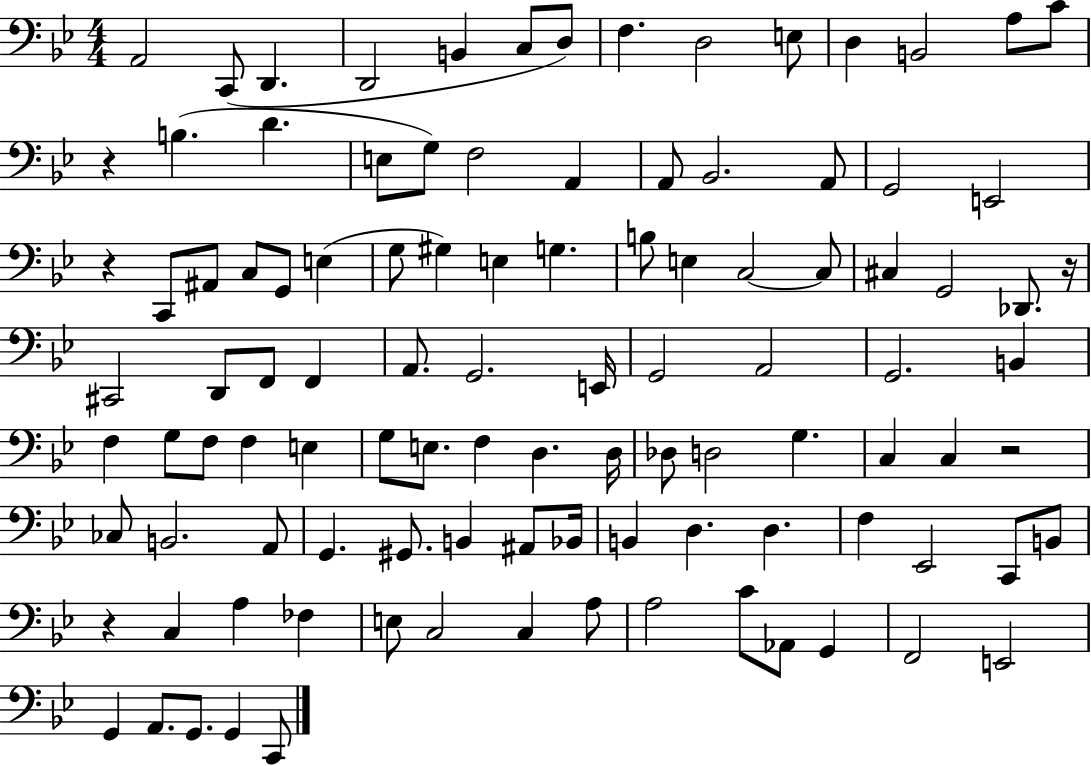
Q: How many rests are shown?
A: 5